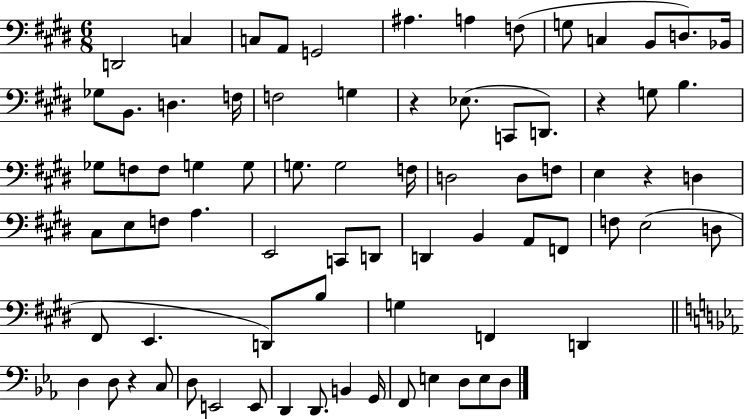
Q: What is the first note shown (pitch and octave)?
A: D2